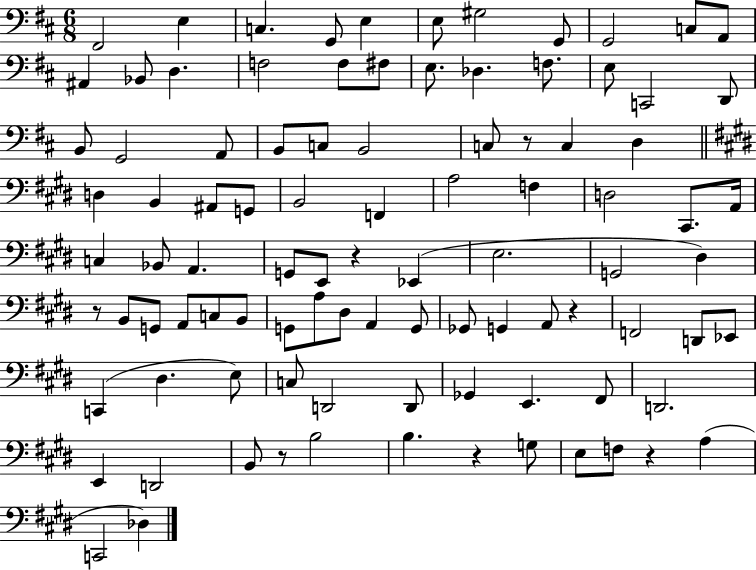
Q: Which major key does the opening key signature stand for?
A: D major